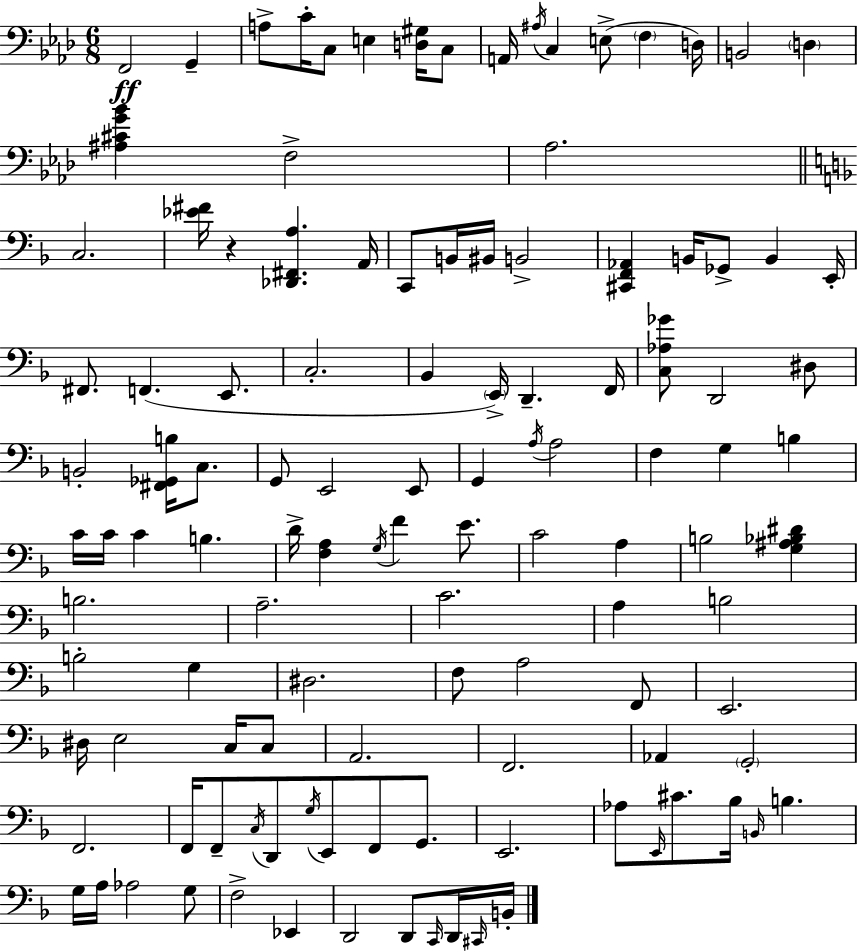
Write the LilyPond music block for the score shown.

{
  \clef bass
  \numericTimeSignature
  \time 6/8
  \key aes \major
  f,2\ff g,4-- | a8-> c'16-. c8 e4 <d gis>16 c8 | a,16 \acciaccatura { ais16 } c4 e8->( \parenthesize f4 d16) | b,2 \parenthesize d4 | \break <ais cis' g' bes'>4 f2-> | aes2. | \bar "||" \break \key d \minor c2. | <ees' fis'>16 r4 <des, fis, a>4. a,16 | c,8 b,16 bis,16 b,2-> | <cis, f, aes,>4 b,16 ges,8-> b,4 e,16-. | \break fis,8. f,4.( e,8. | c2.-. | bes,4 \parenthesize e,16->) d,4.-- f,16 | <c aes ges'>8 d,2 dis8 | \break b,2-. <fis, ges, b>16 c8. | g,8 e,2 e,8 | g,4 \acciaccatura { a16 } a2 | f4 g4 b4 | \break c'16 c'16 c'4 b4. | d'16-> <f a>4 \acciaccatura { g16 } f'4 e'8. | c'2 a4 | b2 <g ais bes dis'>4 | \break b2. | a2.-- | c'2. | a4 b2 | \break b2-. g4 | dis2. | f8 a2 f,8 | e,2. | \break dis16 e2 c16 c8 | a,2. | f,2. | aes,4 \parenthesize g,2-. | \break f,2. | f,16 f,8-- \acciaccatura { c16 } d,8 \acciaccatura { g16 } e,8 f,8 g,8. | e,2. | aes8 \grace { e,16 } cis'8. bes16 \grace { b,16 } b4. | \break g16 a16 aes2 g8 | f2-> ees,4 | d,2 d,8 \grace { c,16 } d,16 \grace { cis,16 } b,16-. | \bar "|."
}